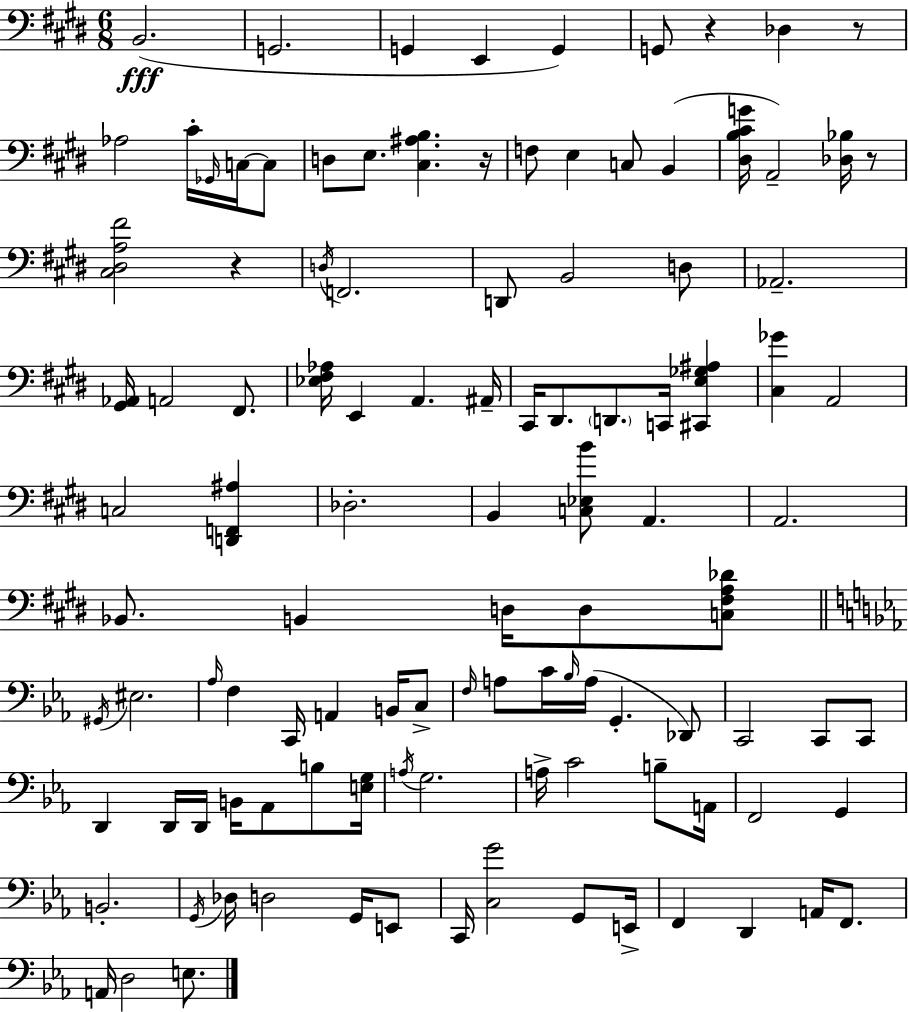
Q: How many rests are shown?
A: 5